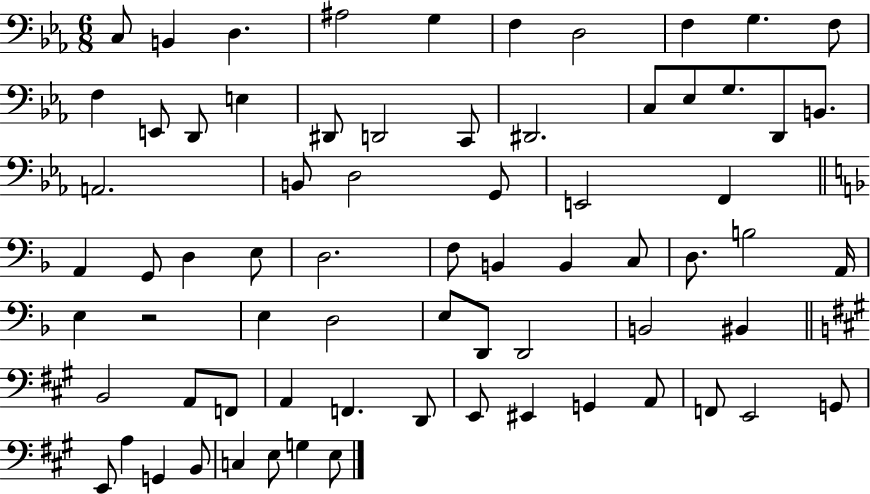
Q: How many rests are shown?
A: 1